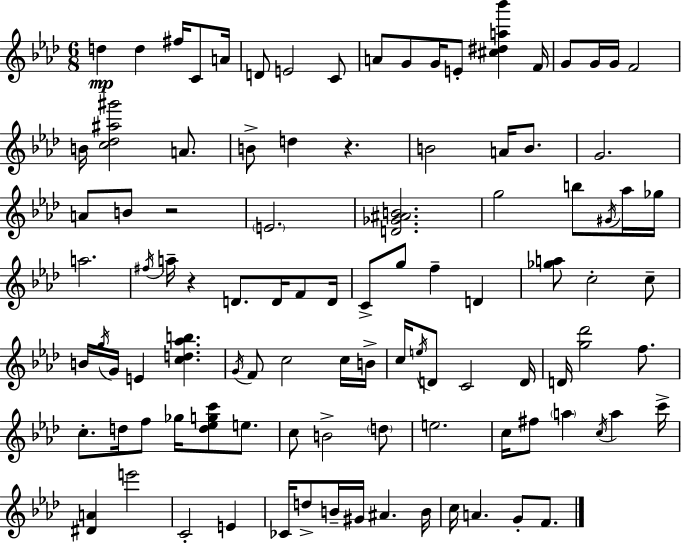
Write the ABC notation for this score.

X:1
T:
M:6/8
L:1/8
K:Fm
!mp!=d2 =d2 ^f/2 C =A/2 | =D =E4 C | =A G G/2 .=E [^c^d=ab']2 F/2 | G G/2 G/2 F4 |
=B/2 [cd^a^g']4 =A3/2 | !accent!=B =d2 z3 | =B4 =A/2 =B3/2 | G6 |
=A =B z4 | =E6 | [=D_G^A=B]6 | g4 =b {/^G/2} a/2 _g/2 |
=a6 | {/^f/2} !tenuto!=a/2 z2 =D3/2 =D/2 =F =D/2 | !accent!C g !tenuto!f2 =D2 | [_g=a] .c4 !tenuto!c |
=B/2 {/g/2} G/2 =E2 [c=da=b]3 | {/G/2} F c4 c/2 !accent!=B/2 | c/2 {/=e/2} =D C4 =D/2 | =D/2 [g_d']4 f3/2 |
.c3/2 =d/2 f _g/2 [=de=gc'] =e3/2 | c !accent!=B4 =d | =e6 | c/2 ^f =a2 {/c/2} =a2 !accent!c'/2 |
[^D=A]2 =e'4 | .C4 =E2 | _C/2 !accent!=d !tenuto!=B/2 ^G/2 ^A3 =B/2 | c/2 =A3 .G F3/2 |]